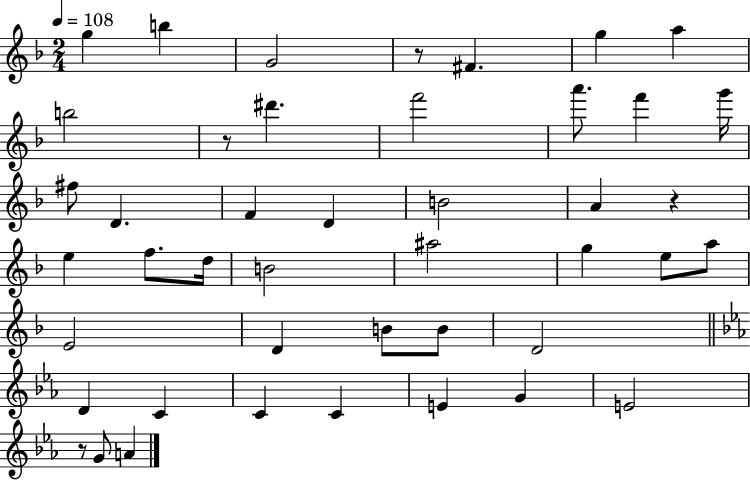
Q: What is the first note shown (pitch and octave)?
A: G5